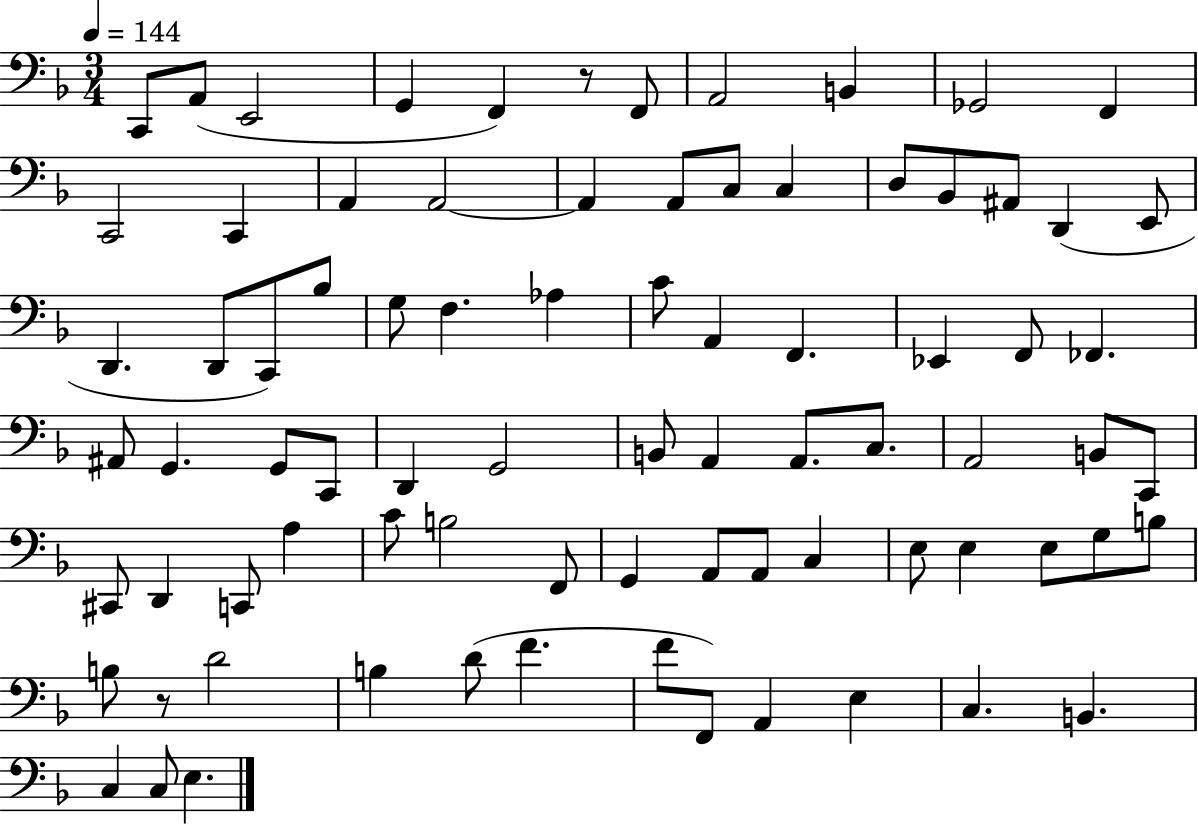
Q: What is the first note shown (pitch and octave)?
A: C2